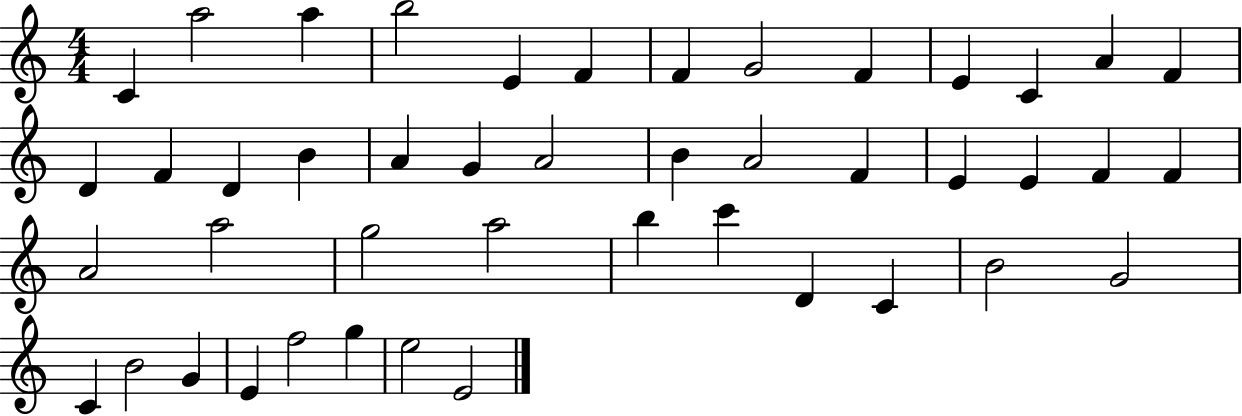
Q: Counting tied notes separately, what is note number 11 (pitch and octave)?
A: C4